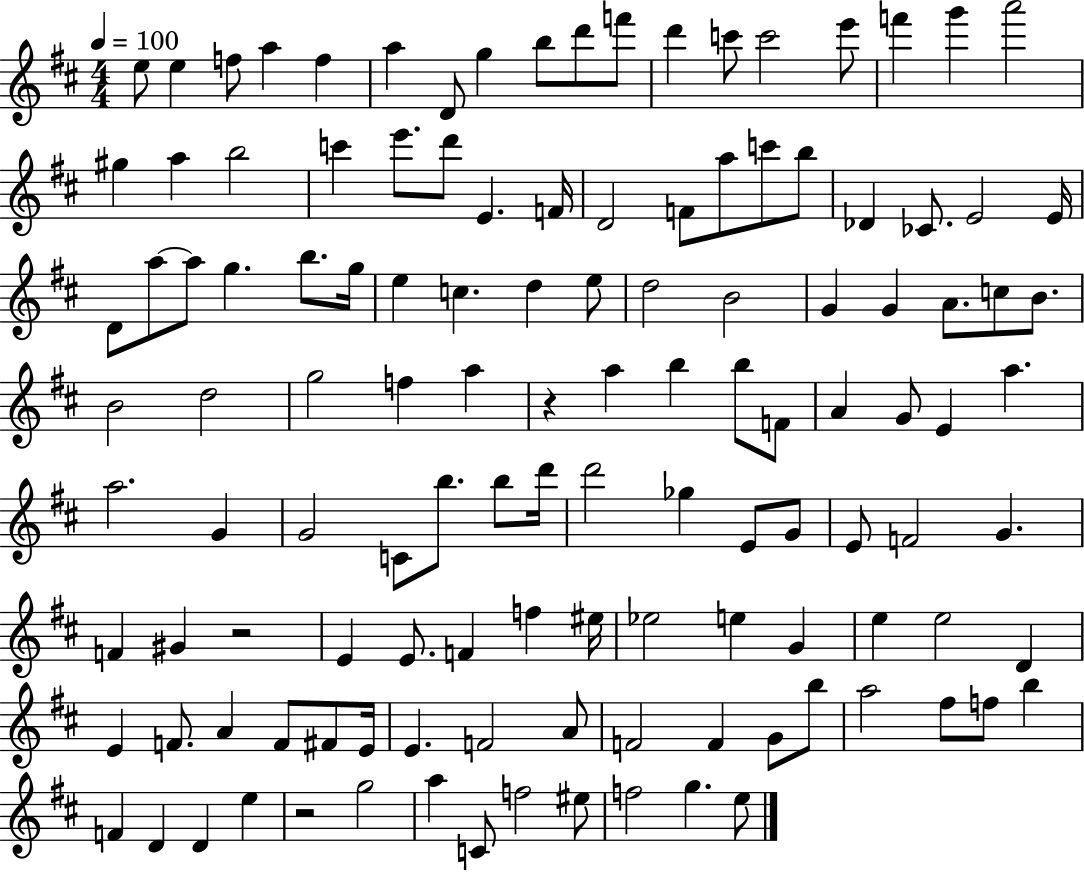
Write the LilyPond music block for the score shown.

{
  \clef treble
  \numericTimeSignature
  \time 4/4
  \key d \major
  \tempo 4 = 100
  e''8 e''4 f''8 a''4 f''4 | a''4 d'8 g''4 b''8 d'''8 f'''8 | d'''4 c'''8 c'''2 e'''8 | f'''4 g'''4 a'''2 | \break gis''4 a''4 b''2 | c'''4 e'''8. d'''8 e'4. f'16 | d'2 f'8 a''8 c'''8 b''8 | des'4 ces'8. e'2 e'16 | \break d'8 a''8~ a''8 g''4. b''8. g''16 | e''4 c''4. d''4 e''8 | d''2 b'2 | g'4 g'4 a'8. c''8 b'8. | \break b'2 d''2 | g''2 f''4 a''4 | r4 a''4 b''4 b''8 f'8 | a'4 g'8 e'4 a''4. | \break a''2. g'4 | g'2 c'8 b''8. b''8 d'''16 | d'''2 ges''4 e'8 g'8 | e'8 f'2 g'4. | \break f'4 gis'4 r2 | e'4 e'8. f'4 f''4 eis''16 | ees''2 e''4 g'4 | e''4 e''2 d'4 | \break e'4 f'8. a'4 f'8 fis'8 e'16 | e'4. f'2 a'8 | f'2 f'4 g'8 b''8 | a''2 fis''8 f''8 b''4 | \break f'4 d'4 d'4 e''4 | r2 g''2 | a''4 c'8 f''2 eis''8 | f''2 g''4. e''8 | \break \bar "|."
}